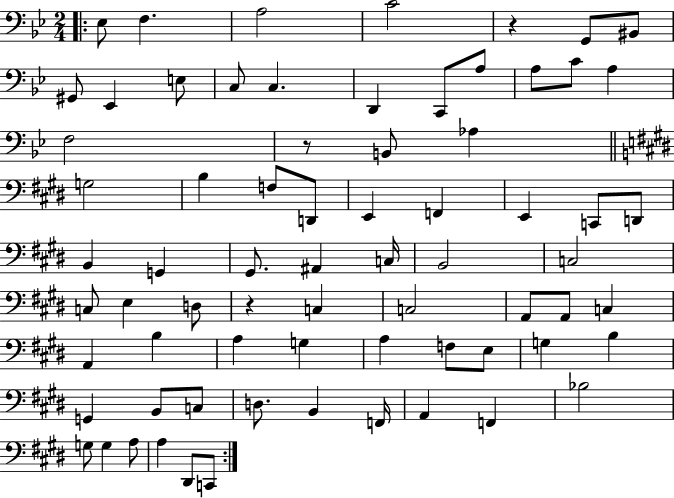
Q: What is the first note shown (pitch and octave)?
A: Eb3